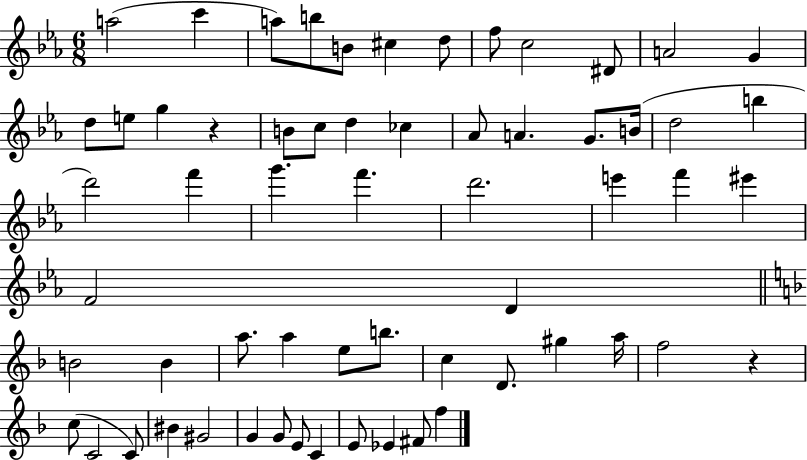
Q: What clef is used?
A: treble